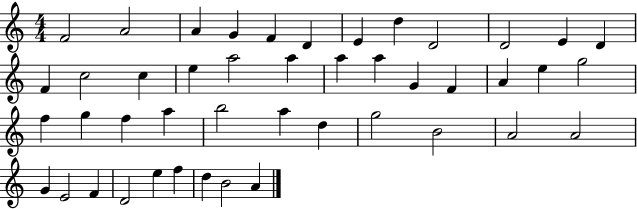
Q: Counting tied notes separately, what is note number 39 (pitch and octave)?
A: F4